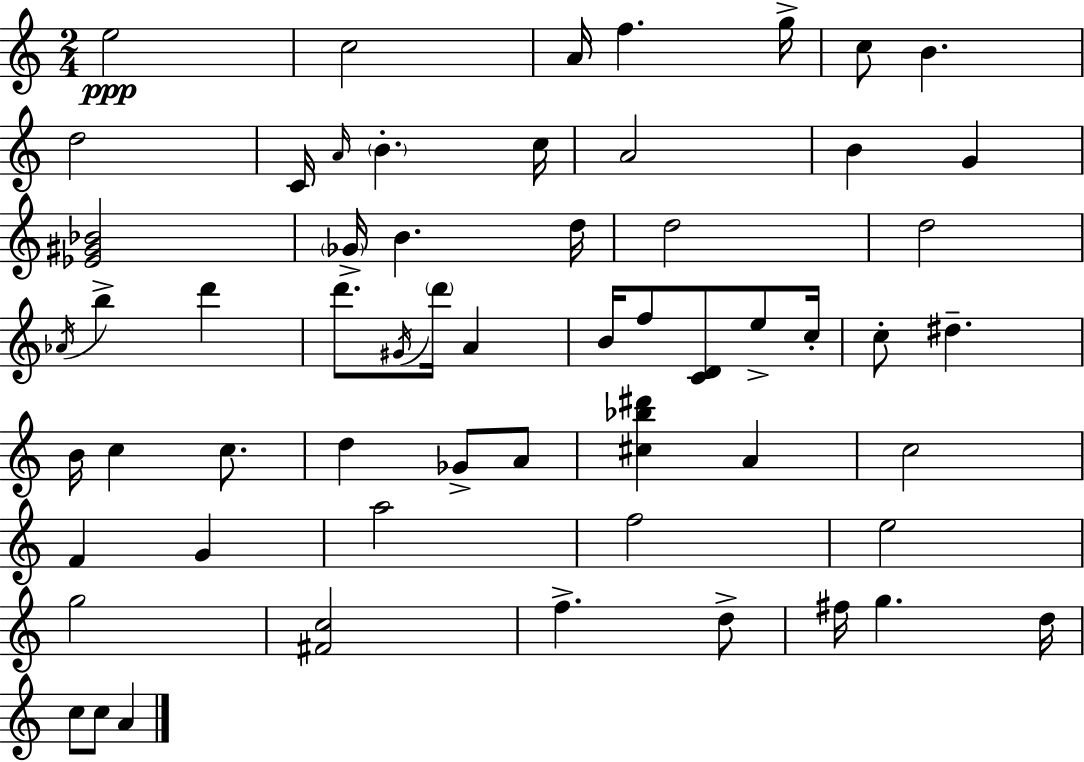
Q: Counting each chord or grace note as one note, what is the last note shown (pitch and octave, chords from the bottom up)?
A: A4